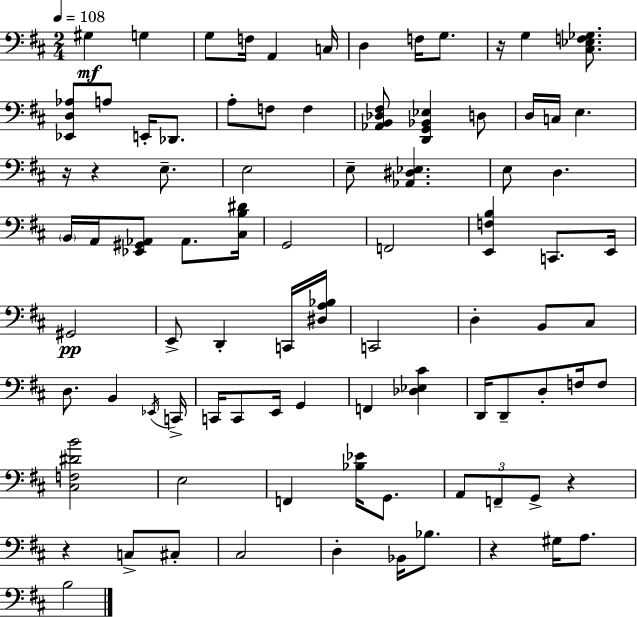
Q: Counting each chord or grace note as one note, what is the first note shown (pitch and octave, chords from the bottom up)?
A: G#3